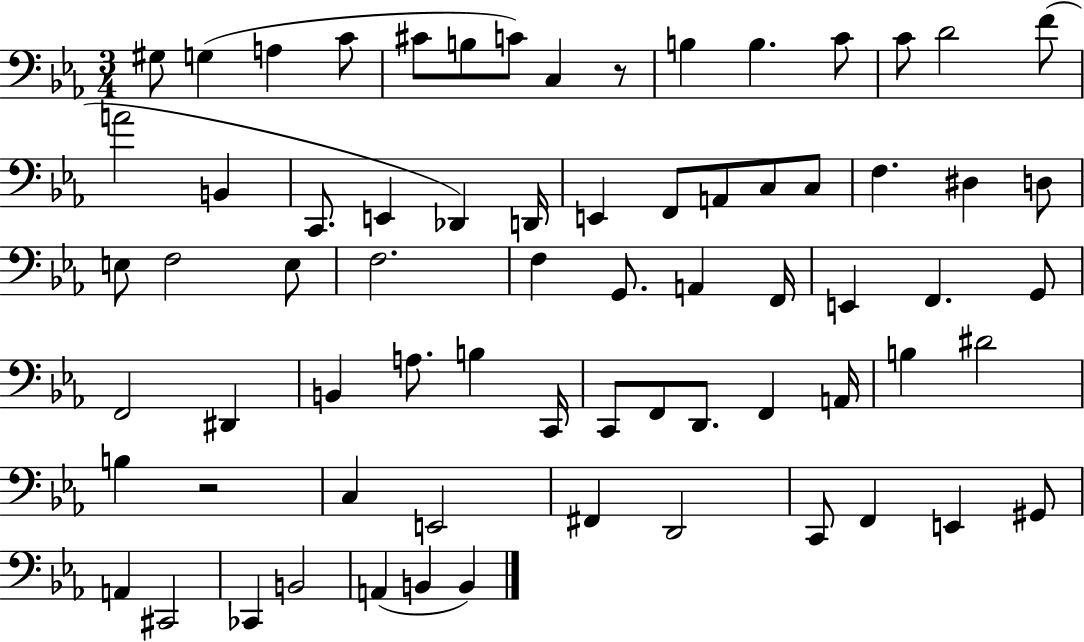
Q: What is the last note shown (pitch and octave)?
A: B2